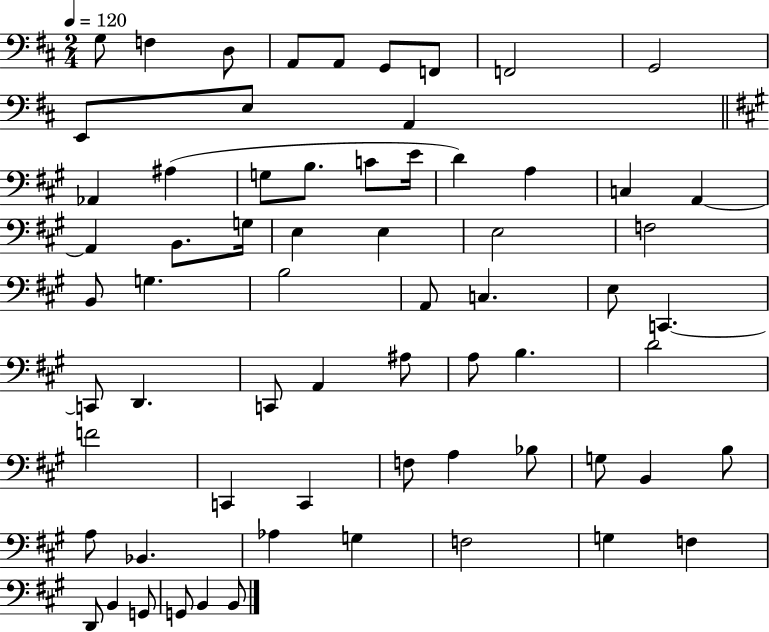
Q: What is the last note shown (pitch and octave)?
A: B2